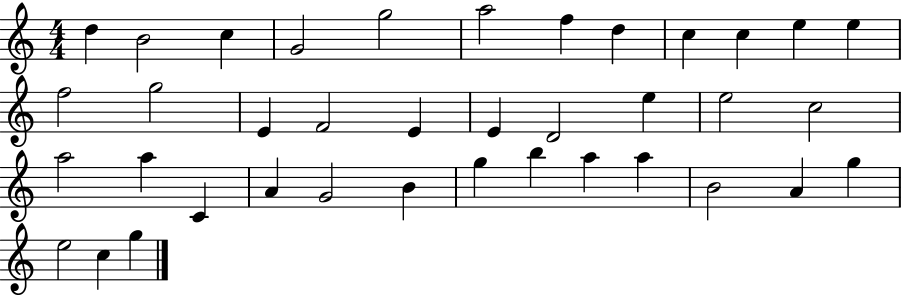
{
  \clef treble
  \numericTimeSignature
  \time 4/4
  \key c \major
  d''4 b'2 c''4 | g'2 g''2 | a''2 f''4 d''4 | c''4 c''4 e''4 e''4 | \break f''2 g''2 | e'4 f'2 e'4 | e'4 d'2 e''4 | e''2 c''2 | \break a''2 a''4 c'4 | a'4 g'2 b'4 | g''4 b''4 a''4 a''4 | b'2 a'4 g''4 | \break e''2 c''4 g''4 | \bar "|."
}